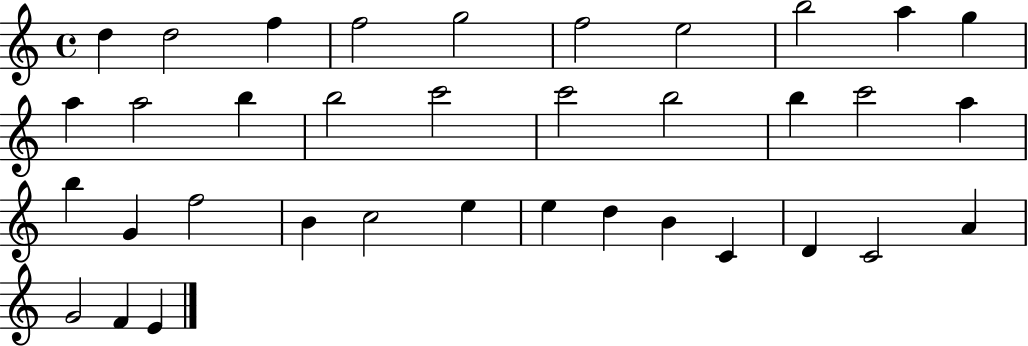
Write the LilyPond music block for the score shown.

{
  \clef treble
  \time 4/4
  \defaultTimeSignature
  \key c \major
  d''4 d''2 f''4 | f''2 g''2 | f''2 e''2 | b''2 a''4 g''4 | \break a''4 a''2 b''4 | b''2 c'''2 | c'''2 b''2 | b''4 c'''2 a''4 | \break b''4 g'4 f''2 | b'4 c''2 e''4 | e''4 d''4 b'4 c'4 | d'4 c'2 a'4 | \break g'2 f'4 e'4 | \bar "|."
}